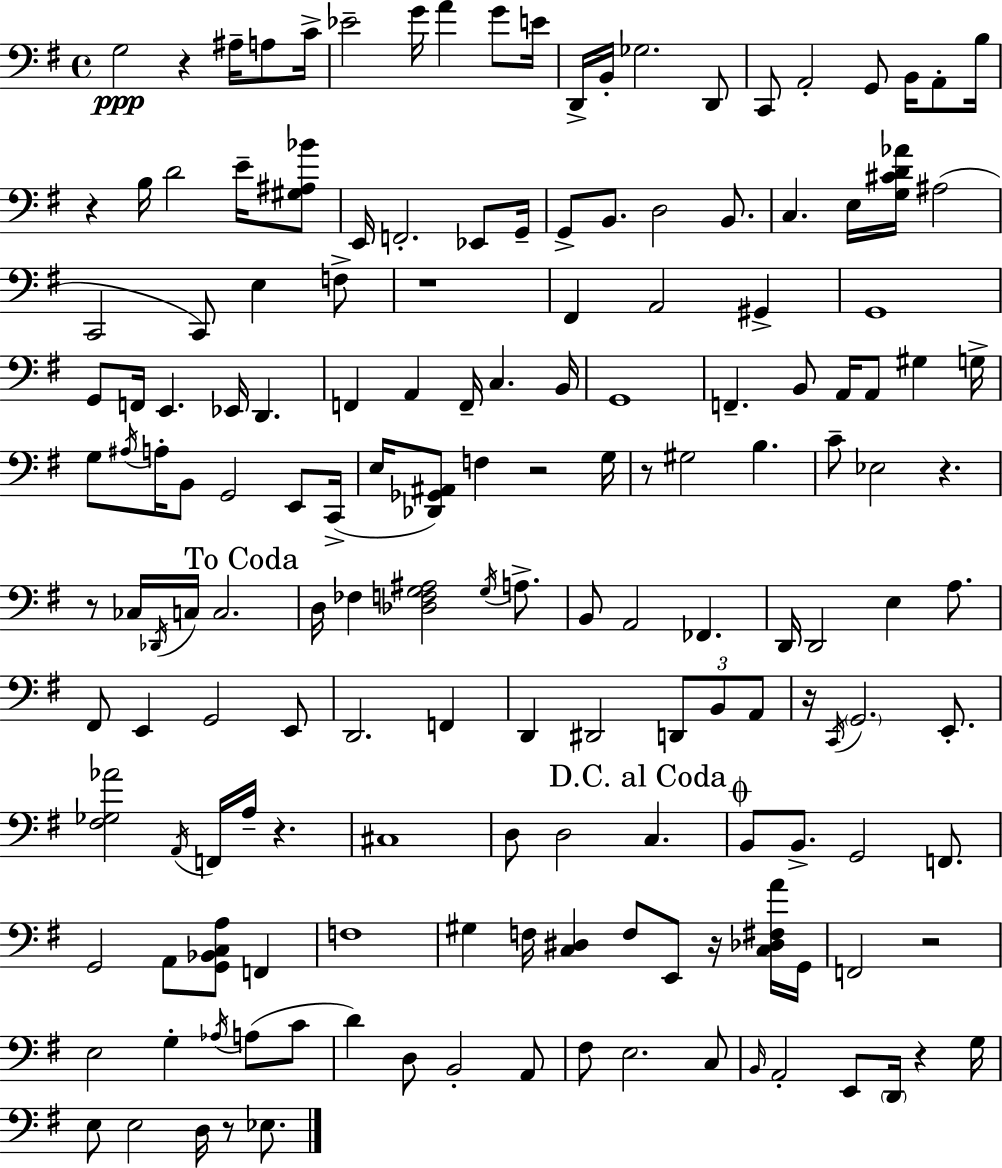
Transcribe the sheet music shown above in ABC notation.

X:1
T:
M:C
L:1/8
K:G clef=bass
!ppp!G,4 z2 !tenuto!^A,/2 =A, !accent!C/2 | !tenuto!_E4 G/2 A2 G =E/2 | !accent!D,,/2 .B,,/2 _G,6 D,, | C,, .A,,4 G,, B,,/2 .A,, B,/2 |
z2 B,/2 D4 !tenuto!E/2 [^G,^A,_B] | E,,/2 .=F,,6 _E,, !tenuto!G,,/2 | !accent!G,, B,,3/2 D,4 B,,3/2 | C,3 E,/2 [G,^CD_A]/2 (^A,4 |
C,,4 C,,) E,2 !accent!=F, | z8 | F,,2 A,,4 !accent!^G,,2 | G,,8 |
G,, =F,,/2 E,,3 _E,,/2 D,,3 | =F,,2 A,,2 !tenuto!=F,,/2 C,3 B,,/2 | G,,8 | !tenuto!=F,,3 B,, A,,/2 A,, ^G,2 !accent!=G,/2 |
G, {/^A,/2} .=A,/2 B,, G,,4 E,, (!accent!C,,/2 | E,/2 [_D,,_G,,^A,,]) =F,2 z4 =G,/2 | z ^G,4 B,3 | !tenuto!C _E,4 z3 |
z _C,/2 {/_D,,/2} =C,/2 =C,6 "^To Coda"| D,/2 _F,2 [_D,=F,G,^A,]4 {/G,/2} !accent!=A,3/2 | B,, A,,4 _F,,3 | D,,/2 D,,4 E,2 A,3/2 |
F,, E,,2 G,,4 E,, | D,,6 =F,,2 | D,,2 ^D,,4 (3=D,, B,, A,, | z/2 {/C,,/2} G,,6 .E,,3/2 |
[F,_G,_A]4 {/=A,,/2} =F,,/2 !tenuto!=A,/2 z3 | ^C,8 | D, D,4 C,3 "^D.C. al Coda"| !coda!B,, !accent!B,,3/2 G,,4 =F,,3/2 |
G,,4 A,, [G,,_B,,C,A,] =F,,2 | =F,8 | ^G,2 =F,/2 [C,^D,]2 =F, E,, z/2 [C,_D,^F,A]/2 =G,,/2 | =F,,4 z4 |
E,4 .G,2 {/_A,/2} (=A, C | D2) D, .B,,4 A,, | F, E,6 C, | {B,,/2} .A,,4 E,, D,,/2 z2 G,/2 |
E, E,4 D,/2 z _E,3/2 |]